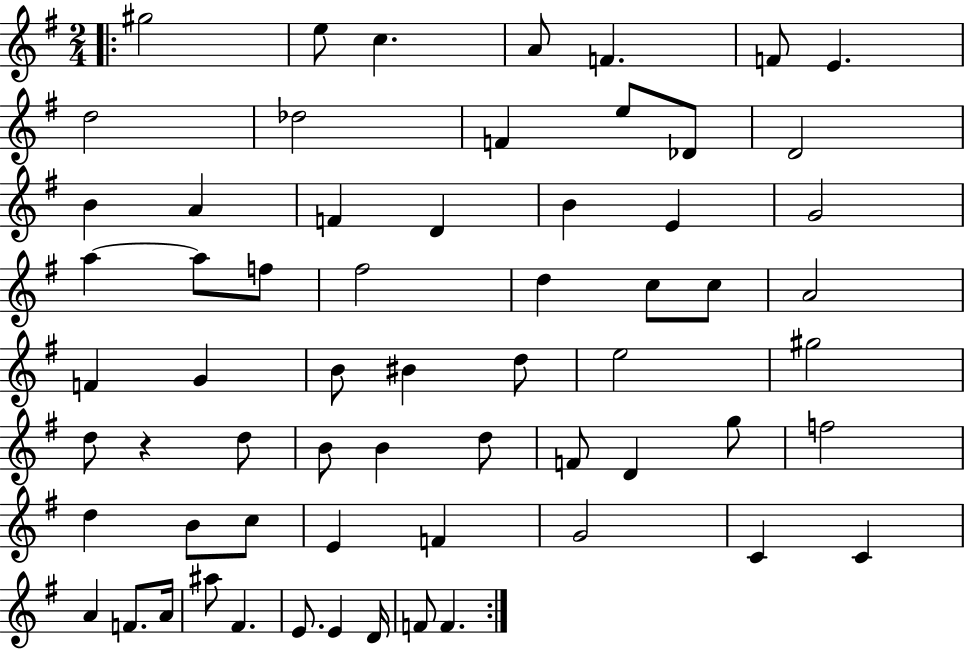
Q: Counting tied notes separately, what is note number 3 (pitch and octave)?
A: C5